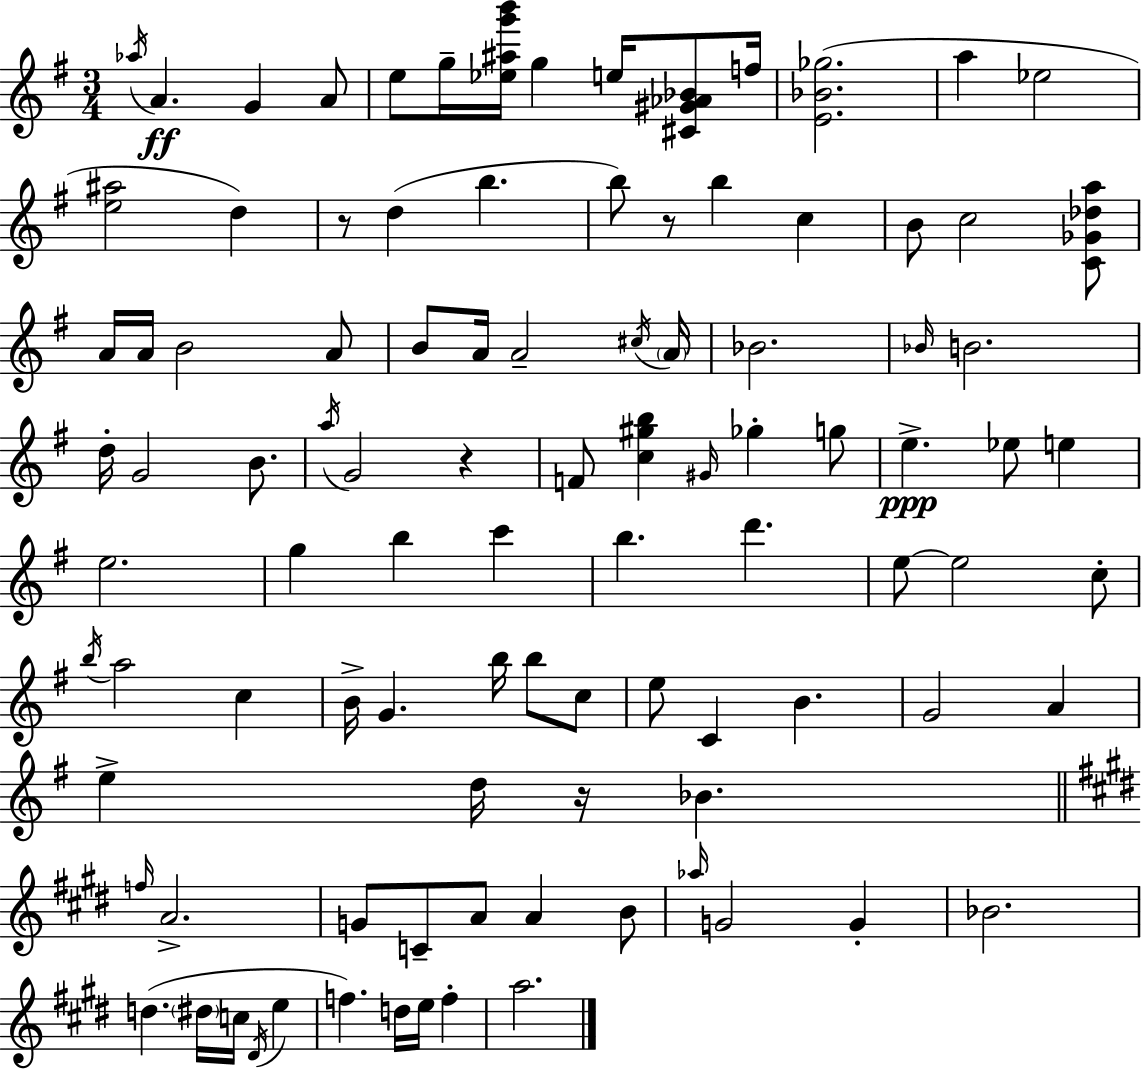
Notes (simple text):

{Ab5/s} A4/q. G4/q A4/e E5/e G5/s [Eb5,A#5,G6,B6]/s G5/q E5/s [C#4,G#4,Ab4,Bb4]/e F5/s [E4,Bb4,Gb5]/h. A5/q Eb5/h [E5,A#5]/h D5/q R/e D5/q B5/q. B5/e R/e B5/q C5/q B4/e C5/h [C4,Gb4,Db5,A5]/e A4/s A4/s B4/h A4/e B4/e A4/s A4/h {C#5/s} A4/s Bb4/h. {Bb4/s} B4/h. D5/s G4/h B4/e. {A5/s} G4/h R/q F4/e [C5,G#5,B5]/q {G#4/s} Gb5/q G5/e E5/q. Eb5/e E5/q E5/h. G5/q B5/q C6/q B5/q. D6/q. E5/e E5/h C5/e {B5/s} A5/h C5/q B4/s G4/q. B5/s B5/e C5/e E5/e C4/q B4/q. G4/h A4/q E5/q D5/s R/s Bb4/q. {F5/s} A4/h. G4/e C4/e A4/e A4/q B4/e {Ab5/s} G4/h G4/q Bb4/h. D5/q. D#5/s C5/s {D#4/s} E5/q F5/q. D5/s E5/s F5/q A5/h.